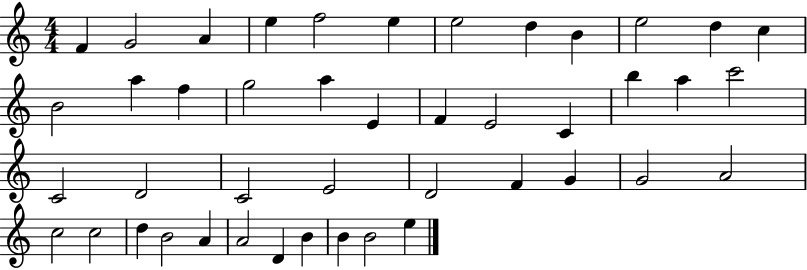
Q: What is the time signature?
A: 4/4